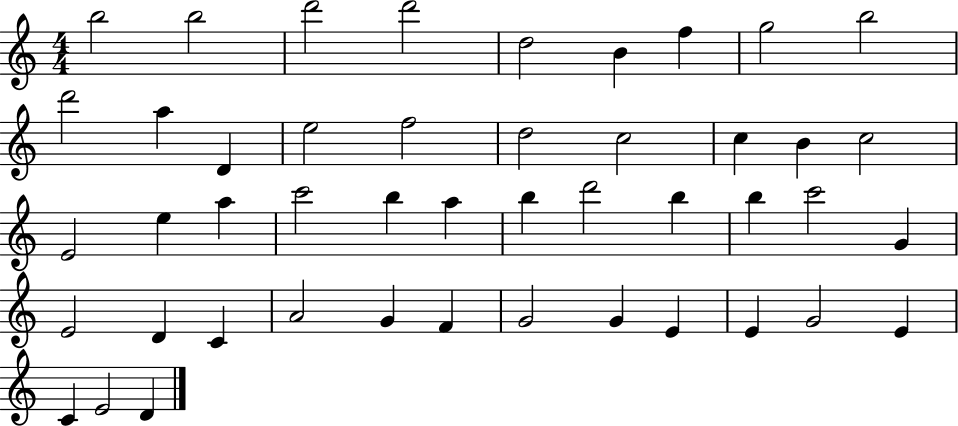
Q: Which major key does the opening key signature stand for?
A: C major